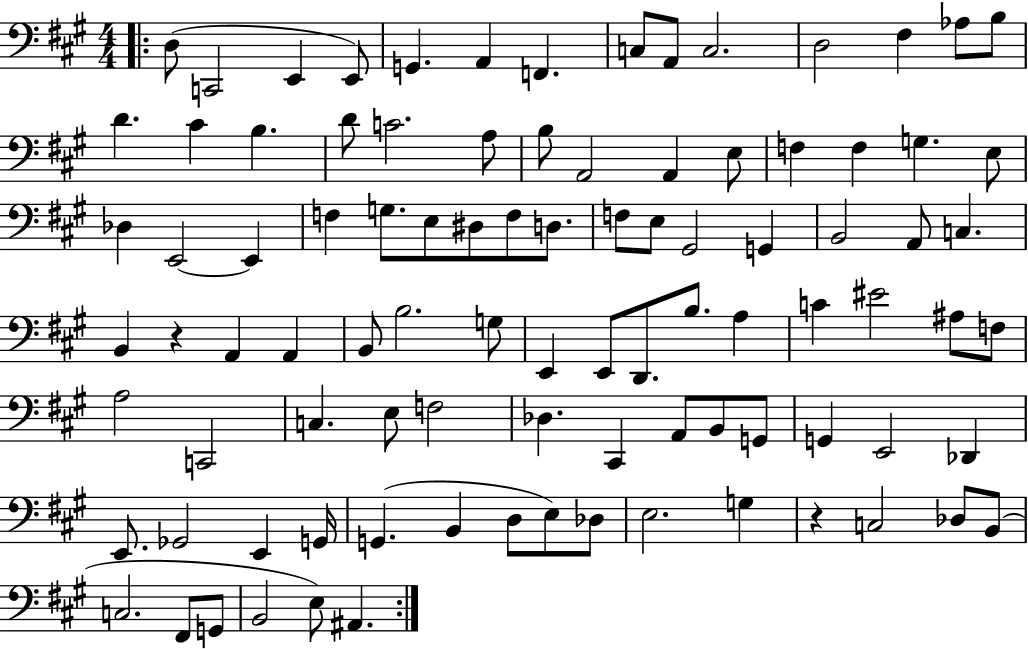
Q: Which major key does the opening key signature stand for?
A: A major